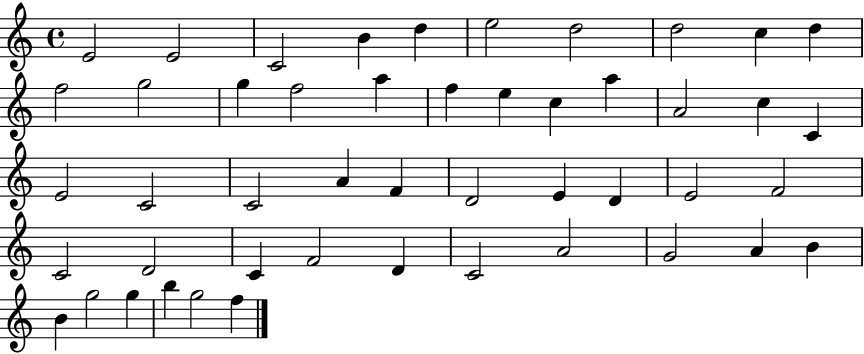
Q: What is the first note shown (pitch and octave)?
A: E4